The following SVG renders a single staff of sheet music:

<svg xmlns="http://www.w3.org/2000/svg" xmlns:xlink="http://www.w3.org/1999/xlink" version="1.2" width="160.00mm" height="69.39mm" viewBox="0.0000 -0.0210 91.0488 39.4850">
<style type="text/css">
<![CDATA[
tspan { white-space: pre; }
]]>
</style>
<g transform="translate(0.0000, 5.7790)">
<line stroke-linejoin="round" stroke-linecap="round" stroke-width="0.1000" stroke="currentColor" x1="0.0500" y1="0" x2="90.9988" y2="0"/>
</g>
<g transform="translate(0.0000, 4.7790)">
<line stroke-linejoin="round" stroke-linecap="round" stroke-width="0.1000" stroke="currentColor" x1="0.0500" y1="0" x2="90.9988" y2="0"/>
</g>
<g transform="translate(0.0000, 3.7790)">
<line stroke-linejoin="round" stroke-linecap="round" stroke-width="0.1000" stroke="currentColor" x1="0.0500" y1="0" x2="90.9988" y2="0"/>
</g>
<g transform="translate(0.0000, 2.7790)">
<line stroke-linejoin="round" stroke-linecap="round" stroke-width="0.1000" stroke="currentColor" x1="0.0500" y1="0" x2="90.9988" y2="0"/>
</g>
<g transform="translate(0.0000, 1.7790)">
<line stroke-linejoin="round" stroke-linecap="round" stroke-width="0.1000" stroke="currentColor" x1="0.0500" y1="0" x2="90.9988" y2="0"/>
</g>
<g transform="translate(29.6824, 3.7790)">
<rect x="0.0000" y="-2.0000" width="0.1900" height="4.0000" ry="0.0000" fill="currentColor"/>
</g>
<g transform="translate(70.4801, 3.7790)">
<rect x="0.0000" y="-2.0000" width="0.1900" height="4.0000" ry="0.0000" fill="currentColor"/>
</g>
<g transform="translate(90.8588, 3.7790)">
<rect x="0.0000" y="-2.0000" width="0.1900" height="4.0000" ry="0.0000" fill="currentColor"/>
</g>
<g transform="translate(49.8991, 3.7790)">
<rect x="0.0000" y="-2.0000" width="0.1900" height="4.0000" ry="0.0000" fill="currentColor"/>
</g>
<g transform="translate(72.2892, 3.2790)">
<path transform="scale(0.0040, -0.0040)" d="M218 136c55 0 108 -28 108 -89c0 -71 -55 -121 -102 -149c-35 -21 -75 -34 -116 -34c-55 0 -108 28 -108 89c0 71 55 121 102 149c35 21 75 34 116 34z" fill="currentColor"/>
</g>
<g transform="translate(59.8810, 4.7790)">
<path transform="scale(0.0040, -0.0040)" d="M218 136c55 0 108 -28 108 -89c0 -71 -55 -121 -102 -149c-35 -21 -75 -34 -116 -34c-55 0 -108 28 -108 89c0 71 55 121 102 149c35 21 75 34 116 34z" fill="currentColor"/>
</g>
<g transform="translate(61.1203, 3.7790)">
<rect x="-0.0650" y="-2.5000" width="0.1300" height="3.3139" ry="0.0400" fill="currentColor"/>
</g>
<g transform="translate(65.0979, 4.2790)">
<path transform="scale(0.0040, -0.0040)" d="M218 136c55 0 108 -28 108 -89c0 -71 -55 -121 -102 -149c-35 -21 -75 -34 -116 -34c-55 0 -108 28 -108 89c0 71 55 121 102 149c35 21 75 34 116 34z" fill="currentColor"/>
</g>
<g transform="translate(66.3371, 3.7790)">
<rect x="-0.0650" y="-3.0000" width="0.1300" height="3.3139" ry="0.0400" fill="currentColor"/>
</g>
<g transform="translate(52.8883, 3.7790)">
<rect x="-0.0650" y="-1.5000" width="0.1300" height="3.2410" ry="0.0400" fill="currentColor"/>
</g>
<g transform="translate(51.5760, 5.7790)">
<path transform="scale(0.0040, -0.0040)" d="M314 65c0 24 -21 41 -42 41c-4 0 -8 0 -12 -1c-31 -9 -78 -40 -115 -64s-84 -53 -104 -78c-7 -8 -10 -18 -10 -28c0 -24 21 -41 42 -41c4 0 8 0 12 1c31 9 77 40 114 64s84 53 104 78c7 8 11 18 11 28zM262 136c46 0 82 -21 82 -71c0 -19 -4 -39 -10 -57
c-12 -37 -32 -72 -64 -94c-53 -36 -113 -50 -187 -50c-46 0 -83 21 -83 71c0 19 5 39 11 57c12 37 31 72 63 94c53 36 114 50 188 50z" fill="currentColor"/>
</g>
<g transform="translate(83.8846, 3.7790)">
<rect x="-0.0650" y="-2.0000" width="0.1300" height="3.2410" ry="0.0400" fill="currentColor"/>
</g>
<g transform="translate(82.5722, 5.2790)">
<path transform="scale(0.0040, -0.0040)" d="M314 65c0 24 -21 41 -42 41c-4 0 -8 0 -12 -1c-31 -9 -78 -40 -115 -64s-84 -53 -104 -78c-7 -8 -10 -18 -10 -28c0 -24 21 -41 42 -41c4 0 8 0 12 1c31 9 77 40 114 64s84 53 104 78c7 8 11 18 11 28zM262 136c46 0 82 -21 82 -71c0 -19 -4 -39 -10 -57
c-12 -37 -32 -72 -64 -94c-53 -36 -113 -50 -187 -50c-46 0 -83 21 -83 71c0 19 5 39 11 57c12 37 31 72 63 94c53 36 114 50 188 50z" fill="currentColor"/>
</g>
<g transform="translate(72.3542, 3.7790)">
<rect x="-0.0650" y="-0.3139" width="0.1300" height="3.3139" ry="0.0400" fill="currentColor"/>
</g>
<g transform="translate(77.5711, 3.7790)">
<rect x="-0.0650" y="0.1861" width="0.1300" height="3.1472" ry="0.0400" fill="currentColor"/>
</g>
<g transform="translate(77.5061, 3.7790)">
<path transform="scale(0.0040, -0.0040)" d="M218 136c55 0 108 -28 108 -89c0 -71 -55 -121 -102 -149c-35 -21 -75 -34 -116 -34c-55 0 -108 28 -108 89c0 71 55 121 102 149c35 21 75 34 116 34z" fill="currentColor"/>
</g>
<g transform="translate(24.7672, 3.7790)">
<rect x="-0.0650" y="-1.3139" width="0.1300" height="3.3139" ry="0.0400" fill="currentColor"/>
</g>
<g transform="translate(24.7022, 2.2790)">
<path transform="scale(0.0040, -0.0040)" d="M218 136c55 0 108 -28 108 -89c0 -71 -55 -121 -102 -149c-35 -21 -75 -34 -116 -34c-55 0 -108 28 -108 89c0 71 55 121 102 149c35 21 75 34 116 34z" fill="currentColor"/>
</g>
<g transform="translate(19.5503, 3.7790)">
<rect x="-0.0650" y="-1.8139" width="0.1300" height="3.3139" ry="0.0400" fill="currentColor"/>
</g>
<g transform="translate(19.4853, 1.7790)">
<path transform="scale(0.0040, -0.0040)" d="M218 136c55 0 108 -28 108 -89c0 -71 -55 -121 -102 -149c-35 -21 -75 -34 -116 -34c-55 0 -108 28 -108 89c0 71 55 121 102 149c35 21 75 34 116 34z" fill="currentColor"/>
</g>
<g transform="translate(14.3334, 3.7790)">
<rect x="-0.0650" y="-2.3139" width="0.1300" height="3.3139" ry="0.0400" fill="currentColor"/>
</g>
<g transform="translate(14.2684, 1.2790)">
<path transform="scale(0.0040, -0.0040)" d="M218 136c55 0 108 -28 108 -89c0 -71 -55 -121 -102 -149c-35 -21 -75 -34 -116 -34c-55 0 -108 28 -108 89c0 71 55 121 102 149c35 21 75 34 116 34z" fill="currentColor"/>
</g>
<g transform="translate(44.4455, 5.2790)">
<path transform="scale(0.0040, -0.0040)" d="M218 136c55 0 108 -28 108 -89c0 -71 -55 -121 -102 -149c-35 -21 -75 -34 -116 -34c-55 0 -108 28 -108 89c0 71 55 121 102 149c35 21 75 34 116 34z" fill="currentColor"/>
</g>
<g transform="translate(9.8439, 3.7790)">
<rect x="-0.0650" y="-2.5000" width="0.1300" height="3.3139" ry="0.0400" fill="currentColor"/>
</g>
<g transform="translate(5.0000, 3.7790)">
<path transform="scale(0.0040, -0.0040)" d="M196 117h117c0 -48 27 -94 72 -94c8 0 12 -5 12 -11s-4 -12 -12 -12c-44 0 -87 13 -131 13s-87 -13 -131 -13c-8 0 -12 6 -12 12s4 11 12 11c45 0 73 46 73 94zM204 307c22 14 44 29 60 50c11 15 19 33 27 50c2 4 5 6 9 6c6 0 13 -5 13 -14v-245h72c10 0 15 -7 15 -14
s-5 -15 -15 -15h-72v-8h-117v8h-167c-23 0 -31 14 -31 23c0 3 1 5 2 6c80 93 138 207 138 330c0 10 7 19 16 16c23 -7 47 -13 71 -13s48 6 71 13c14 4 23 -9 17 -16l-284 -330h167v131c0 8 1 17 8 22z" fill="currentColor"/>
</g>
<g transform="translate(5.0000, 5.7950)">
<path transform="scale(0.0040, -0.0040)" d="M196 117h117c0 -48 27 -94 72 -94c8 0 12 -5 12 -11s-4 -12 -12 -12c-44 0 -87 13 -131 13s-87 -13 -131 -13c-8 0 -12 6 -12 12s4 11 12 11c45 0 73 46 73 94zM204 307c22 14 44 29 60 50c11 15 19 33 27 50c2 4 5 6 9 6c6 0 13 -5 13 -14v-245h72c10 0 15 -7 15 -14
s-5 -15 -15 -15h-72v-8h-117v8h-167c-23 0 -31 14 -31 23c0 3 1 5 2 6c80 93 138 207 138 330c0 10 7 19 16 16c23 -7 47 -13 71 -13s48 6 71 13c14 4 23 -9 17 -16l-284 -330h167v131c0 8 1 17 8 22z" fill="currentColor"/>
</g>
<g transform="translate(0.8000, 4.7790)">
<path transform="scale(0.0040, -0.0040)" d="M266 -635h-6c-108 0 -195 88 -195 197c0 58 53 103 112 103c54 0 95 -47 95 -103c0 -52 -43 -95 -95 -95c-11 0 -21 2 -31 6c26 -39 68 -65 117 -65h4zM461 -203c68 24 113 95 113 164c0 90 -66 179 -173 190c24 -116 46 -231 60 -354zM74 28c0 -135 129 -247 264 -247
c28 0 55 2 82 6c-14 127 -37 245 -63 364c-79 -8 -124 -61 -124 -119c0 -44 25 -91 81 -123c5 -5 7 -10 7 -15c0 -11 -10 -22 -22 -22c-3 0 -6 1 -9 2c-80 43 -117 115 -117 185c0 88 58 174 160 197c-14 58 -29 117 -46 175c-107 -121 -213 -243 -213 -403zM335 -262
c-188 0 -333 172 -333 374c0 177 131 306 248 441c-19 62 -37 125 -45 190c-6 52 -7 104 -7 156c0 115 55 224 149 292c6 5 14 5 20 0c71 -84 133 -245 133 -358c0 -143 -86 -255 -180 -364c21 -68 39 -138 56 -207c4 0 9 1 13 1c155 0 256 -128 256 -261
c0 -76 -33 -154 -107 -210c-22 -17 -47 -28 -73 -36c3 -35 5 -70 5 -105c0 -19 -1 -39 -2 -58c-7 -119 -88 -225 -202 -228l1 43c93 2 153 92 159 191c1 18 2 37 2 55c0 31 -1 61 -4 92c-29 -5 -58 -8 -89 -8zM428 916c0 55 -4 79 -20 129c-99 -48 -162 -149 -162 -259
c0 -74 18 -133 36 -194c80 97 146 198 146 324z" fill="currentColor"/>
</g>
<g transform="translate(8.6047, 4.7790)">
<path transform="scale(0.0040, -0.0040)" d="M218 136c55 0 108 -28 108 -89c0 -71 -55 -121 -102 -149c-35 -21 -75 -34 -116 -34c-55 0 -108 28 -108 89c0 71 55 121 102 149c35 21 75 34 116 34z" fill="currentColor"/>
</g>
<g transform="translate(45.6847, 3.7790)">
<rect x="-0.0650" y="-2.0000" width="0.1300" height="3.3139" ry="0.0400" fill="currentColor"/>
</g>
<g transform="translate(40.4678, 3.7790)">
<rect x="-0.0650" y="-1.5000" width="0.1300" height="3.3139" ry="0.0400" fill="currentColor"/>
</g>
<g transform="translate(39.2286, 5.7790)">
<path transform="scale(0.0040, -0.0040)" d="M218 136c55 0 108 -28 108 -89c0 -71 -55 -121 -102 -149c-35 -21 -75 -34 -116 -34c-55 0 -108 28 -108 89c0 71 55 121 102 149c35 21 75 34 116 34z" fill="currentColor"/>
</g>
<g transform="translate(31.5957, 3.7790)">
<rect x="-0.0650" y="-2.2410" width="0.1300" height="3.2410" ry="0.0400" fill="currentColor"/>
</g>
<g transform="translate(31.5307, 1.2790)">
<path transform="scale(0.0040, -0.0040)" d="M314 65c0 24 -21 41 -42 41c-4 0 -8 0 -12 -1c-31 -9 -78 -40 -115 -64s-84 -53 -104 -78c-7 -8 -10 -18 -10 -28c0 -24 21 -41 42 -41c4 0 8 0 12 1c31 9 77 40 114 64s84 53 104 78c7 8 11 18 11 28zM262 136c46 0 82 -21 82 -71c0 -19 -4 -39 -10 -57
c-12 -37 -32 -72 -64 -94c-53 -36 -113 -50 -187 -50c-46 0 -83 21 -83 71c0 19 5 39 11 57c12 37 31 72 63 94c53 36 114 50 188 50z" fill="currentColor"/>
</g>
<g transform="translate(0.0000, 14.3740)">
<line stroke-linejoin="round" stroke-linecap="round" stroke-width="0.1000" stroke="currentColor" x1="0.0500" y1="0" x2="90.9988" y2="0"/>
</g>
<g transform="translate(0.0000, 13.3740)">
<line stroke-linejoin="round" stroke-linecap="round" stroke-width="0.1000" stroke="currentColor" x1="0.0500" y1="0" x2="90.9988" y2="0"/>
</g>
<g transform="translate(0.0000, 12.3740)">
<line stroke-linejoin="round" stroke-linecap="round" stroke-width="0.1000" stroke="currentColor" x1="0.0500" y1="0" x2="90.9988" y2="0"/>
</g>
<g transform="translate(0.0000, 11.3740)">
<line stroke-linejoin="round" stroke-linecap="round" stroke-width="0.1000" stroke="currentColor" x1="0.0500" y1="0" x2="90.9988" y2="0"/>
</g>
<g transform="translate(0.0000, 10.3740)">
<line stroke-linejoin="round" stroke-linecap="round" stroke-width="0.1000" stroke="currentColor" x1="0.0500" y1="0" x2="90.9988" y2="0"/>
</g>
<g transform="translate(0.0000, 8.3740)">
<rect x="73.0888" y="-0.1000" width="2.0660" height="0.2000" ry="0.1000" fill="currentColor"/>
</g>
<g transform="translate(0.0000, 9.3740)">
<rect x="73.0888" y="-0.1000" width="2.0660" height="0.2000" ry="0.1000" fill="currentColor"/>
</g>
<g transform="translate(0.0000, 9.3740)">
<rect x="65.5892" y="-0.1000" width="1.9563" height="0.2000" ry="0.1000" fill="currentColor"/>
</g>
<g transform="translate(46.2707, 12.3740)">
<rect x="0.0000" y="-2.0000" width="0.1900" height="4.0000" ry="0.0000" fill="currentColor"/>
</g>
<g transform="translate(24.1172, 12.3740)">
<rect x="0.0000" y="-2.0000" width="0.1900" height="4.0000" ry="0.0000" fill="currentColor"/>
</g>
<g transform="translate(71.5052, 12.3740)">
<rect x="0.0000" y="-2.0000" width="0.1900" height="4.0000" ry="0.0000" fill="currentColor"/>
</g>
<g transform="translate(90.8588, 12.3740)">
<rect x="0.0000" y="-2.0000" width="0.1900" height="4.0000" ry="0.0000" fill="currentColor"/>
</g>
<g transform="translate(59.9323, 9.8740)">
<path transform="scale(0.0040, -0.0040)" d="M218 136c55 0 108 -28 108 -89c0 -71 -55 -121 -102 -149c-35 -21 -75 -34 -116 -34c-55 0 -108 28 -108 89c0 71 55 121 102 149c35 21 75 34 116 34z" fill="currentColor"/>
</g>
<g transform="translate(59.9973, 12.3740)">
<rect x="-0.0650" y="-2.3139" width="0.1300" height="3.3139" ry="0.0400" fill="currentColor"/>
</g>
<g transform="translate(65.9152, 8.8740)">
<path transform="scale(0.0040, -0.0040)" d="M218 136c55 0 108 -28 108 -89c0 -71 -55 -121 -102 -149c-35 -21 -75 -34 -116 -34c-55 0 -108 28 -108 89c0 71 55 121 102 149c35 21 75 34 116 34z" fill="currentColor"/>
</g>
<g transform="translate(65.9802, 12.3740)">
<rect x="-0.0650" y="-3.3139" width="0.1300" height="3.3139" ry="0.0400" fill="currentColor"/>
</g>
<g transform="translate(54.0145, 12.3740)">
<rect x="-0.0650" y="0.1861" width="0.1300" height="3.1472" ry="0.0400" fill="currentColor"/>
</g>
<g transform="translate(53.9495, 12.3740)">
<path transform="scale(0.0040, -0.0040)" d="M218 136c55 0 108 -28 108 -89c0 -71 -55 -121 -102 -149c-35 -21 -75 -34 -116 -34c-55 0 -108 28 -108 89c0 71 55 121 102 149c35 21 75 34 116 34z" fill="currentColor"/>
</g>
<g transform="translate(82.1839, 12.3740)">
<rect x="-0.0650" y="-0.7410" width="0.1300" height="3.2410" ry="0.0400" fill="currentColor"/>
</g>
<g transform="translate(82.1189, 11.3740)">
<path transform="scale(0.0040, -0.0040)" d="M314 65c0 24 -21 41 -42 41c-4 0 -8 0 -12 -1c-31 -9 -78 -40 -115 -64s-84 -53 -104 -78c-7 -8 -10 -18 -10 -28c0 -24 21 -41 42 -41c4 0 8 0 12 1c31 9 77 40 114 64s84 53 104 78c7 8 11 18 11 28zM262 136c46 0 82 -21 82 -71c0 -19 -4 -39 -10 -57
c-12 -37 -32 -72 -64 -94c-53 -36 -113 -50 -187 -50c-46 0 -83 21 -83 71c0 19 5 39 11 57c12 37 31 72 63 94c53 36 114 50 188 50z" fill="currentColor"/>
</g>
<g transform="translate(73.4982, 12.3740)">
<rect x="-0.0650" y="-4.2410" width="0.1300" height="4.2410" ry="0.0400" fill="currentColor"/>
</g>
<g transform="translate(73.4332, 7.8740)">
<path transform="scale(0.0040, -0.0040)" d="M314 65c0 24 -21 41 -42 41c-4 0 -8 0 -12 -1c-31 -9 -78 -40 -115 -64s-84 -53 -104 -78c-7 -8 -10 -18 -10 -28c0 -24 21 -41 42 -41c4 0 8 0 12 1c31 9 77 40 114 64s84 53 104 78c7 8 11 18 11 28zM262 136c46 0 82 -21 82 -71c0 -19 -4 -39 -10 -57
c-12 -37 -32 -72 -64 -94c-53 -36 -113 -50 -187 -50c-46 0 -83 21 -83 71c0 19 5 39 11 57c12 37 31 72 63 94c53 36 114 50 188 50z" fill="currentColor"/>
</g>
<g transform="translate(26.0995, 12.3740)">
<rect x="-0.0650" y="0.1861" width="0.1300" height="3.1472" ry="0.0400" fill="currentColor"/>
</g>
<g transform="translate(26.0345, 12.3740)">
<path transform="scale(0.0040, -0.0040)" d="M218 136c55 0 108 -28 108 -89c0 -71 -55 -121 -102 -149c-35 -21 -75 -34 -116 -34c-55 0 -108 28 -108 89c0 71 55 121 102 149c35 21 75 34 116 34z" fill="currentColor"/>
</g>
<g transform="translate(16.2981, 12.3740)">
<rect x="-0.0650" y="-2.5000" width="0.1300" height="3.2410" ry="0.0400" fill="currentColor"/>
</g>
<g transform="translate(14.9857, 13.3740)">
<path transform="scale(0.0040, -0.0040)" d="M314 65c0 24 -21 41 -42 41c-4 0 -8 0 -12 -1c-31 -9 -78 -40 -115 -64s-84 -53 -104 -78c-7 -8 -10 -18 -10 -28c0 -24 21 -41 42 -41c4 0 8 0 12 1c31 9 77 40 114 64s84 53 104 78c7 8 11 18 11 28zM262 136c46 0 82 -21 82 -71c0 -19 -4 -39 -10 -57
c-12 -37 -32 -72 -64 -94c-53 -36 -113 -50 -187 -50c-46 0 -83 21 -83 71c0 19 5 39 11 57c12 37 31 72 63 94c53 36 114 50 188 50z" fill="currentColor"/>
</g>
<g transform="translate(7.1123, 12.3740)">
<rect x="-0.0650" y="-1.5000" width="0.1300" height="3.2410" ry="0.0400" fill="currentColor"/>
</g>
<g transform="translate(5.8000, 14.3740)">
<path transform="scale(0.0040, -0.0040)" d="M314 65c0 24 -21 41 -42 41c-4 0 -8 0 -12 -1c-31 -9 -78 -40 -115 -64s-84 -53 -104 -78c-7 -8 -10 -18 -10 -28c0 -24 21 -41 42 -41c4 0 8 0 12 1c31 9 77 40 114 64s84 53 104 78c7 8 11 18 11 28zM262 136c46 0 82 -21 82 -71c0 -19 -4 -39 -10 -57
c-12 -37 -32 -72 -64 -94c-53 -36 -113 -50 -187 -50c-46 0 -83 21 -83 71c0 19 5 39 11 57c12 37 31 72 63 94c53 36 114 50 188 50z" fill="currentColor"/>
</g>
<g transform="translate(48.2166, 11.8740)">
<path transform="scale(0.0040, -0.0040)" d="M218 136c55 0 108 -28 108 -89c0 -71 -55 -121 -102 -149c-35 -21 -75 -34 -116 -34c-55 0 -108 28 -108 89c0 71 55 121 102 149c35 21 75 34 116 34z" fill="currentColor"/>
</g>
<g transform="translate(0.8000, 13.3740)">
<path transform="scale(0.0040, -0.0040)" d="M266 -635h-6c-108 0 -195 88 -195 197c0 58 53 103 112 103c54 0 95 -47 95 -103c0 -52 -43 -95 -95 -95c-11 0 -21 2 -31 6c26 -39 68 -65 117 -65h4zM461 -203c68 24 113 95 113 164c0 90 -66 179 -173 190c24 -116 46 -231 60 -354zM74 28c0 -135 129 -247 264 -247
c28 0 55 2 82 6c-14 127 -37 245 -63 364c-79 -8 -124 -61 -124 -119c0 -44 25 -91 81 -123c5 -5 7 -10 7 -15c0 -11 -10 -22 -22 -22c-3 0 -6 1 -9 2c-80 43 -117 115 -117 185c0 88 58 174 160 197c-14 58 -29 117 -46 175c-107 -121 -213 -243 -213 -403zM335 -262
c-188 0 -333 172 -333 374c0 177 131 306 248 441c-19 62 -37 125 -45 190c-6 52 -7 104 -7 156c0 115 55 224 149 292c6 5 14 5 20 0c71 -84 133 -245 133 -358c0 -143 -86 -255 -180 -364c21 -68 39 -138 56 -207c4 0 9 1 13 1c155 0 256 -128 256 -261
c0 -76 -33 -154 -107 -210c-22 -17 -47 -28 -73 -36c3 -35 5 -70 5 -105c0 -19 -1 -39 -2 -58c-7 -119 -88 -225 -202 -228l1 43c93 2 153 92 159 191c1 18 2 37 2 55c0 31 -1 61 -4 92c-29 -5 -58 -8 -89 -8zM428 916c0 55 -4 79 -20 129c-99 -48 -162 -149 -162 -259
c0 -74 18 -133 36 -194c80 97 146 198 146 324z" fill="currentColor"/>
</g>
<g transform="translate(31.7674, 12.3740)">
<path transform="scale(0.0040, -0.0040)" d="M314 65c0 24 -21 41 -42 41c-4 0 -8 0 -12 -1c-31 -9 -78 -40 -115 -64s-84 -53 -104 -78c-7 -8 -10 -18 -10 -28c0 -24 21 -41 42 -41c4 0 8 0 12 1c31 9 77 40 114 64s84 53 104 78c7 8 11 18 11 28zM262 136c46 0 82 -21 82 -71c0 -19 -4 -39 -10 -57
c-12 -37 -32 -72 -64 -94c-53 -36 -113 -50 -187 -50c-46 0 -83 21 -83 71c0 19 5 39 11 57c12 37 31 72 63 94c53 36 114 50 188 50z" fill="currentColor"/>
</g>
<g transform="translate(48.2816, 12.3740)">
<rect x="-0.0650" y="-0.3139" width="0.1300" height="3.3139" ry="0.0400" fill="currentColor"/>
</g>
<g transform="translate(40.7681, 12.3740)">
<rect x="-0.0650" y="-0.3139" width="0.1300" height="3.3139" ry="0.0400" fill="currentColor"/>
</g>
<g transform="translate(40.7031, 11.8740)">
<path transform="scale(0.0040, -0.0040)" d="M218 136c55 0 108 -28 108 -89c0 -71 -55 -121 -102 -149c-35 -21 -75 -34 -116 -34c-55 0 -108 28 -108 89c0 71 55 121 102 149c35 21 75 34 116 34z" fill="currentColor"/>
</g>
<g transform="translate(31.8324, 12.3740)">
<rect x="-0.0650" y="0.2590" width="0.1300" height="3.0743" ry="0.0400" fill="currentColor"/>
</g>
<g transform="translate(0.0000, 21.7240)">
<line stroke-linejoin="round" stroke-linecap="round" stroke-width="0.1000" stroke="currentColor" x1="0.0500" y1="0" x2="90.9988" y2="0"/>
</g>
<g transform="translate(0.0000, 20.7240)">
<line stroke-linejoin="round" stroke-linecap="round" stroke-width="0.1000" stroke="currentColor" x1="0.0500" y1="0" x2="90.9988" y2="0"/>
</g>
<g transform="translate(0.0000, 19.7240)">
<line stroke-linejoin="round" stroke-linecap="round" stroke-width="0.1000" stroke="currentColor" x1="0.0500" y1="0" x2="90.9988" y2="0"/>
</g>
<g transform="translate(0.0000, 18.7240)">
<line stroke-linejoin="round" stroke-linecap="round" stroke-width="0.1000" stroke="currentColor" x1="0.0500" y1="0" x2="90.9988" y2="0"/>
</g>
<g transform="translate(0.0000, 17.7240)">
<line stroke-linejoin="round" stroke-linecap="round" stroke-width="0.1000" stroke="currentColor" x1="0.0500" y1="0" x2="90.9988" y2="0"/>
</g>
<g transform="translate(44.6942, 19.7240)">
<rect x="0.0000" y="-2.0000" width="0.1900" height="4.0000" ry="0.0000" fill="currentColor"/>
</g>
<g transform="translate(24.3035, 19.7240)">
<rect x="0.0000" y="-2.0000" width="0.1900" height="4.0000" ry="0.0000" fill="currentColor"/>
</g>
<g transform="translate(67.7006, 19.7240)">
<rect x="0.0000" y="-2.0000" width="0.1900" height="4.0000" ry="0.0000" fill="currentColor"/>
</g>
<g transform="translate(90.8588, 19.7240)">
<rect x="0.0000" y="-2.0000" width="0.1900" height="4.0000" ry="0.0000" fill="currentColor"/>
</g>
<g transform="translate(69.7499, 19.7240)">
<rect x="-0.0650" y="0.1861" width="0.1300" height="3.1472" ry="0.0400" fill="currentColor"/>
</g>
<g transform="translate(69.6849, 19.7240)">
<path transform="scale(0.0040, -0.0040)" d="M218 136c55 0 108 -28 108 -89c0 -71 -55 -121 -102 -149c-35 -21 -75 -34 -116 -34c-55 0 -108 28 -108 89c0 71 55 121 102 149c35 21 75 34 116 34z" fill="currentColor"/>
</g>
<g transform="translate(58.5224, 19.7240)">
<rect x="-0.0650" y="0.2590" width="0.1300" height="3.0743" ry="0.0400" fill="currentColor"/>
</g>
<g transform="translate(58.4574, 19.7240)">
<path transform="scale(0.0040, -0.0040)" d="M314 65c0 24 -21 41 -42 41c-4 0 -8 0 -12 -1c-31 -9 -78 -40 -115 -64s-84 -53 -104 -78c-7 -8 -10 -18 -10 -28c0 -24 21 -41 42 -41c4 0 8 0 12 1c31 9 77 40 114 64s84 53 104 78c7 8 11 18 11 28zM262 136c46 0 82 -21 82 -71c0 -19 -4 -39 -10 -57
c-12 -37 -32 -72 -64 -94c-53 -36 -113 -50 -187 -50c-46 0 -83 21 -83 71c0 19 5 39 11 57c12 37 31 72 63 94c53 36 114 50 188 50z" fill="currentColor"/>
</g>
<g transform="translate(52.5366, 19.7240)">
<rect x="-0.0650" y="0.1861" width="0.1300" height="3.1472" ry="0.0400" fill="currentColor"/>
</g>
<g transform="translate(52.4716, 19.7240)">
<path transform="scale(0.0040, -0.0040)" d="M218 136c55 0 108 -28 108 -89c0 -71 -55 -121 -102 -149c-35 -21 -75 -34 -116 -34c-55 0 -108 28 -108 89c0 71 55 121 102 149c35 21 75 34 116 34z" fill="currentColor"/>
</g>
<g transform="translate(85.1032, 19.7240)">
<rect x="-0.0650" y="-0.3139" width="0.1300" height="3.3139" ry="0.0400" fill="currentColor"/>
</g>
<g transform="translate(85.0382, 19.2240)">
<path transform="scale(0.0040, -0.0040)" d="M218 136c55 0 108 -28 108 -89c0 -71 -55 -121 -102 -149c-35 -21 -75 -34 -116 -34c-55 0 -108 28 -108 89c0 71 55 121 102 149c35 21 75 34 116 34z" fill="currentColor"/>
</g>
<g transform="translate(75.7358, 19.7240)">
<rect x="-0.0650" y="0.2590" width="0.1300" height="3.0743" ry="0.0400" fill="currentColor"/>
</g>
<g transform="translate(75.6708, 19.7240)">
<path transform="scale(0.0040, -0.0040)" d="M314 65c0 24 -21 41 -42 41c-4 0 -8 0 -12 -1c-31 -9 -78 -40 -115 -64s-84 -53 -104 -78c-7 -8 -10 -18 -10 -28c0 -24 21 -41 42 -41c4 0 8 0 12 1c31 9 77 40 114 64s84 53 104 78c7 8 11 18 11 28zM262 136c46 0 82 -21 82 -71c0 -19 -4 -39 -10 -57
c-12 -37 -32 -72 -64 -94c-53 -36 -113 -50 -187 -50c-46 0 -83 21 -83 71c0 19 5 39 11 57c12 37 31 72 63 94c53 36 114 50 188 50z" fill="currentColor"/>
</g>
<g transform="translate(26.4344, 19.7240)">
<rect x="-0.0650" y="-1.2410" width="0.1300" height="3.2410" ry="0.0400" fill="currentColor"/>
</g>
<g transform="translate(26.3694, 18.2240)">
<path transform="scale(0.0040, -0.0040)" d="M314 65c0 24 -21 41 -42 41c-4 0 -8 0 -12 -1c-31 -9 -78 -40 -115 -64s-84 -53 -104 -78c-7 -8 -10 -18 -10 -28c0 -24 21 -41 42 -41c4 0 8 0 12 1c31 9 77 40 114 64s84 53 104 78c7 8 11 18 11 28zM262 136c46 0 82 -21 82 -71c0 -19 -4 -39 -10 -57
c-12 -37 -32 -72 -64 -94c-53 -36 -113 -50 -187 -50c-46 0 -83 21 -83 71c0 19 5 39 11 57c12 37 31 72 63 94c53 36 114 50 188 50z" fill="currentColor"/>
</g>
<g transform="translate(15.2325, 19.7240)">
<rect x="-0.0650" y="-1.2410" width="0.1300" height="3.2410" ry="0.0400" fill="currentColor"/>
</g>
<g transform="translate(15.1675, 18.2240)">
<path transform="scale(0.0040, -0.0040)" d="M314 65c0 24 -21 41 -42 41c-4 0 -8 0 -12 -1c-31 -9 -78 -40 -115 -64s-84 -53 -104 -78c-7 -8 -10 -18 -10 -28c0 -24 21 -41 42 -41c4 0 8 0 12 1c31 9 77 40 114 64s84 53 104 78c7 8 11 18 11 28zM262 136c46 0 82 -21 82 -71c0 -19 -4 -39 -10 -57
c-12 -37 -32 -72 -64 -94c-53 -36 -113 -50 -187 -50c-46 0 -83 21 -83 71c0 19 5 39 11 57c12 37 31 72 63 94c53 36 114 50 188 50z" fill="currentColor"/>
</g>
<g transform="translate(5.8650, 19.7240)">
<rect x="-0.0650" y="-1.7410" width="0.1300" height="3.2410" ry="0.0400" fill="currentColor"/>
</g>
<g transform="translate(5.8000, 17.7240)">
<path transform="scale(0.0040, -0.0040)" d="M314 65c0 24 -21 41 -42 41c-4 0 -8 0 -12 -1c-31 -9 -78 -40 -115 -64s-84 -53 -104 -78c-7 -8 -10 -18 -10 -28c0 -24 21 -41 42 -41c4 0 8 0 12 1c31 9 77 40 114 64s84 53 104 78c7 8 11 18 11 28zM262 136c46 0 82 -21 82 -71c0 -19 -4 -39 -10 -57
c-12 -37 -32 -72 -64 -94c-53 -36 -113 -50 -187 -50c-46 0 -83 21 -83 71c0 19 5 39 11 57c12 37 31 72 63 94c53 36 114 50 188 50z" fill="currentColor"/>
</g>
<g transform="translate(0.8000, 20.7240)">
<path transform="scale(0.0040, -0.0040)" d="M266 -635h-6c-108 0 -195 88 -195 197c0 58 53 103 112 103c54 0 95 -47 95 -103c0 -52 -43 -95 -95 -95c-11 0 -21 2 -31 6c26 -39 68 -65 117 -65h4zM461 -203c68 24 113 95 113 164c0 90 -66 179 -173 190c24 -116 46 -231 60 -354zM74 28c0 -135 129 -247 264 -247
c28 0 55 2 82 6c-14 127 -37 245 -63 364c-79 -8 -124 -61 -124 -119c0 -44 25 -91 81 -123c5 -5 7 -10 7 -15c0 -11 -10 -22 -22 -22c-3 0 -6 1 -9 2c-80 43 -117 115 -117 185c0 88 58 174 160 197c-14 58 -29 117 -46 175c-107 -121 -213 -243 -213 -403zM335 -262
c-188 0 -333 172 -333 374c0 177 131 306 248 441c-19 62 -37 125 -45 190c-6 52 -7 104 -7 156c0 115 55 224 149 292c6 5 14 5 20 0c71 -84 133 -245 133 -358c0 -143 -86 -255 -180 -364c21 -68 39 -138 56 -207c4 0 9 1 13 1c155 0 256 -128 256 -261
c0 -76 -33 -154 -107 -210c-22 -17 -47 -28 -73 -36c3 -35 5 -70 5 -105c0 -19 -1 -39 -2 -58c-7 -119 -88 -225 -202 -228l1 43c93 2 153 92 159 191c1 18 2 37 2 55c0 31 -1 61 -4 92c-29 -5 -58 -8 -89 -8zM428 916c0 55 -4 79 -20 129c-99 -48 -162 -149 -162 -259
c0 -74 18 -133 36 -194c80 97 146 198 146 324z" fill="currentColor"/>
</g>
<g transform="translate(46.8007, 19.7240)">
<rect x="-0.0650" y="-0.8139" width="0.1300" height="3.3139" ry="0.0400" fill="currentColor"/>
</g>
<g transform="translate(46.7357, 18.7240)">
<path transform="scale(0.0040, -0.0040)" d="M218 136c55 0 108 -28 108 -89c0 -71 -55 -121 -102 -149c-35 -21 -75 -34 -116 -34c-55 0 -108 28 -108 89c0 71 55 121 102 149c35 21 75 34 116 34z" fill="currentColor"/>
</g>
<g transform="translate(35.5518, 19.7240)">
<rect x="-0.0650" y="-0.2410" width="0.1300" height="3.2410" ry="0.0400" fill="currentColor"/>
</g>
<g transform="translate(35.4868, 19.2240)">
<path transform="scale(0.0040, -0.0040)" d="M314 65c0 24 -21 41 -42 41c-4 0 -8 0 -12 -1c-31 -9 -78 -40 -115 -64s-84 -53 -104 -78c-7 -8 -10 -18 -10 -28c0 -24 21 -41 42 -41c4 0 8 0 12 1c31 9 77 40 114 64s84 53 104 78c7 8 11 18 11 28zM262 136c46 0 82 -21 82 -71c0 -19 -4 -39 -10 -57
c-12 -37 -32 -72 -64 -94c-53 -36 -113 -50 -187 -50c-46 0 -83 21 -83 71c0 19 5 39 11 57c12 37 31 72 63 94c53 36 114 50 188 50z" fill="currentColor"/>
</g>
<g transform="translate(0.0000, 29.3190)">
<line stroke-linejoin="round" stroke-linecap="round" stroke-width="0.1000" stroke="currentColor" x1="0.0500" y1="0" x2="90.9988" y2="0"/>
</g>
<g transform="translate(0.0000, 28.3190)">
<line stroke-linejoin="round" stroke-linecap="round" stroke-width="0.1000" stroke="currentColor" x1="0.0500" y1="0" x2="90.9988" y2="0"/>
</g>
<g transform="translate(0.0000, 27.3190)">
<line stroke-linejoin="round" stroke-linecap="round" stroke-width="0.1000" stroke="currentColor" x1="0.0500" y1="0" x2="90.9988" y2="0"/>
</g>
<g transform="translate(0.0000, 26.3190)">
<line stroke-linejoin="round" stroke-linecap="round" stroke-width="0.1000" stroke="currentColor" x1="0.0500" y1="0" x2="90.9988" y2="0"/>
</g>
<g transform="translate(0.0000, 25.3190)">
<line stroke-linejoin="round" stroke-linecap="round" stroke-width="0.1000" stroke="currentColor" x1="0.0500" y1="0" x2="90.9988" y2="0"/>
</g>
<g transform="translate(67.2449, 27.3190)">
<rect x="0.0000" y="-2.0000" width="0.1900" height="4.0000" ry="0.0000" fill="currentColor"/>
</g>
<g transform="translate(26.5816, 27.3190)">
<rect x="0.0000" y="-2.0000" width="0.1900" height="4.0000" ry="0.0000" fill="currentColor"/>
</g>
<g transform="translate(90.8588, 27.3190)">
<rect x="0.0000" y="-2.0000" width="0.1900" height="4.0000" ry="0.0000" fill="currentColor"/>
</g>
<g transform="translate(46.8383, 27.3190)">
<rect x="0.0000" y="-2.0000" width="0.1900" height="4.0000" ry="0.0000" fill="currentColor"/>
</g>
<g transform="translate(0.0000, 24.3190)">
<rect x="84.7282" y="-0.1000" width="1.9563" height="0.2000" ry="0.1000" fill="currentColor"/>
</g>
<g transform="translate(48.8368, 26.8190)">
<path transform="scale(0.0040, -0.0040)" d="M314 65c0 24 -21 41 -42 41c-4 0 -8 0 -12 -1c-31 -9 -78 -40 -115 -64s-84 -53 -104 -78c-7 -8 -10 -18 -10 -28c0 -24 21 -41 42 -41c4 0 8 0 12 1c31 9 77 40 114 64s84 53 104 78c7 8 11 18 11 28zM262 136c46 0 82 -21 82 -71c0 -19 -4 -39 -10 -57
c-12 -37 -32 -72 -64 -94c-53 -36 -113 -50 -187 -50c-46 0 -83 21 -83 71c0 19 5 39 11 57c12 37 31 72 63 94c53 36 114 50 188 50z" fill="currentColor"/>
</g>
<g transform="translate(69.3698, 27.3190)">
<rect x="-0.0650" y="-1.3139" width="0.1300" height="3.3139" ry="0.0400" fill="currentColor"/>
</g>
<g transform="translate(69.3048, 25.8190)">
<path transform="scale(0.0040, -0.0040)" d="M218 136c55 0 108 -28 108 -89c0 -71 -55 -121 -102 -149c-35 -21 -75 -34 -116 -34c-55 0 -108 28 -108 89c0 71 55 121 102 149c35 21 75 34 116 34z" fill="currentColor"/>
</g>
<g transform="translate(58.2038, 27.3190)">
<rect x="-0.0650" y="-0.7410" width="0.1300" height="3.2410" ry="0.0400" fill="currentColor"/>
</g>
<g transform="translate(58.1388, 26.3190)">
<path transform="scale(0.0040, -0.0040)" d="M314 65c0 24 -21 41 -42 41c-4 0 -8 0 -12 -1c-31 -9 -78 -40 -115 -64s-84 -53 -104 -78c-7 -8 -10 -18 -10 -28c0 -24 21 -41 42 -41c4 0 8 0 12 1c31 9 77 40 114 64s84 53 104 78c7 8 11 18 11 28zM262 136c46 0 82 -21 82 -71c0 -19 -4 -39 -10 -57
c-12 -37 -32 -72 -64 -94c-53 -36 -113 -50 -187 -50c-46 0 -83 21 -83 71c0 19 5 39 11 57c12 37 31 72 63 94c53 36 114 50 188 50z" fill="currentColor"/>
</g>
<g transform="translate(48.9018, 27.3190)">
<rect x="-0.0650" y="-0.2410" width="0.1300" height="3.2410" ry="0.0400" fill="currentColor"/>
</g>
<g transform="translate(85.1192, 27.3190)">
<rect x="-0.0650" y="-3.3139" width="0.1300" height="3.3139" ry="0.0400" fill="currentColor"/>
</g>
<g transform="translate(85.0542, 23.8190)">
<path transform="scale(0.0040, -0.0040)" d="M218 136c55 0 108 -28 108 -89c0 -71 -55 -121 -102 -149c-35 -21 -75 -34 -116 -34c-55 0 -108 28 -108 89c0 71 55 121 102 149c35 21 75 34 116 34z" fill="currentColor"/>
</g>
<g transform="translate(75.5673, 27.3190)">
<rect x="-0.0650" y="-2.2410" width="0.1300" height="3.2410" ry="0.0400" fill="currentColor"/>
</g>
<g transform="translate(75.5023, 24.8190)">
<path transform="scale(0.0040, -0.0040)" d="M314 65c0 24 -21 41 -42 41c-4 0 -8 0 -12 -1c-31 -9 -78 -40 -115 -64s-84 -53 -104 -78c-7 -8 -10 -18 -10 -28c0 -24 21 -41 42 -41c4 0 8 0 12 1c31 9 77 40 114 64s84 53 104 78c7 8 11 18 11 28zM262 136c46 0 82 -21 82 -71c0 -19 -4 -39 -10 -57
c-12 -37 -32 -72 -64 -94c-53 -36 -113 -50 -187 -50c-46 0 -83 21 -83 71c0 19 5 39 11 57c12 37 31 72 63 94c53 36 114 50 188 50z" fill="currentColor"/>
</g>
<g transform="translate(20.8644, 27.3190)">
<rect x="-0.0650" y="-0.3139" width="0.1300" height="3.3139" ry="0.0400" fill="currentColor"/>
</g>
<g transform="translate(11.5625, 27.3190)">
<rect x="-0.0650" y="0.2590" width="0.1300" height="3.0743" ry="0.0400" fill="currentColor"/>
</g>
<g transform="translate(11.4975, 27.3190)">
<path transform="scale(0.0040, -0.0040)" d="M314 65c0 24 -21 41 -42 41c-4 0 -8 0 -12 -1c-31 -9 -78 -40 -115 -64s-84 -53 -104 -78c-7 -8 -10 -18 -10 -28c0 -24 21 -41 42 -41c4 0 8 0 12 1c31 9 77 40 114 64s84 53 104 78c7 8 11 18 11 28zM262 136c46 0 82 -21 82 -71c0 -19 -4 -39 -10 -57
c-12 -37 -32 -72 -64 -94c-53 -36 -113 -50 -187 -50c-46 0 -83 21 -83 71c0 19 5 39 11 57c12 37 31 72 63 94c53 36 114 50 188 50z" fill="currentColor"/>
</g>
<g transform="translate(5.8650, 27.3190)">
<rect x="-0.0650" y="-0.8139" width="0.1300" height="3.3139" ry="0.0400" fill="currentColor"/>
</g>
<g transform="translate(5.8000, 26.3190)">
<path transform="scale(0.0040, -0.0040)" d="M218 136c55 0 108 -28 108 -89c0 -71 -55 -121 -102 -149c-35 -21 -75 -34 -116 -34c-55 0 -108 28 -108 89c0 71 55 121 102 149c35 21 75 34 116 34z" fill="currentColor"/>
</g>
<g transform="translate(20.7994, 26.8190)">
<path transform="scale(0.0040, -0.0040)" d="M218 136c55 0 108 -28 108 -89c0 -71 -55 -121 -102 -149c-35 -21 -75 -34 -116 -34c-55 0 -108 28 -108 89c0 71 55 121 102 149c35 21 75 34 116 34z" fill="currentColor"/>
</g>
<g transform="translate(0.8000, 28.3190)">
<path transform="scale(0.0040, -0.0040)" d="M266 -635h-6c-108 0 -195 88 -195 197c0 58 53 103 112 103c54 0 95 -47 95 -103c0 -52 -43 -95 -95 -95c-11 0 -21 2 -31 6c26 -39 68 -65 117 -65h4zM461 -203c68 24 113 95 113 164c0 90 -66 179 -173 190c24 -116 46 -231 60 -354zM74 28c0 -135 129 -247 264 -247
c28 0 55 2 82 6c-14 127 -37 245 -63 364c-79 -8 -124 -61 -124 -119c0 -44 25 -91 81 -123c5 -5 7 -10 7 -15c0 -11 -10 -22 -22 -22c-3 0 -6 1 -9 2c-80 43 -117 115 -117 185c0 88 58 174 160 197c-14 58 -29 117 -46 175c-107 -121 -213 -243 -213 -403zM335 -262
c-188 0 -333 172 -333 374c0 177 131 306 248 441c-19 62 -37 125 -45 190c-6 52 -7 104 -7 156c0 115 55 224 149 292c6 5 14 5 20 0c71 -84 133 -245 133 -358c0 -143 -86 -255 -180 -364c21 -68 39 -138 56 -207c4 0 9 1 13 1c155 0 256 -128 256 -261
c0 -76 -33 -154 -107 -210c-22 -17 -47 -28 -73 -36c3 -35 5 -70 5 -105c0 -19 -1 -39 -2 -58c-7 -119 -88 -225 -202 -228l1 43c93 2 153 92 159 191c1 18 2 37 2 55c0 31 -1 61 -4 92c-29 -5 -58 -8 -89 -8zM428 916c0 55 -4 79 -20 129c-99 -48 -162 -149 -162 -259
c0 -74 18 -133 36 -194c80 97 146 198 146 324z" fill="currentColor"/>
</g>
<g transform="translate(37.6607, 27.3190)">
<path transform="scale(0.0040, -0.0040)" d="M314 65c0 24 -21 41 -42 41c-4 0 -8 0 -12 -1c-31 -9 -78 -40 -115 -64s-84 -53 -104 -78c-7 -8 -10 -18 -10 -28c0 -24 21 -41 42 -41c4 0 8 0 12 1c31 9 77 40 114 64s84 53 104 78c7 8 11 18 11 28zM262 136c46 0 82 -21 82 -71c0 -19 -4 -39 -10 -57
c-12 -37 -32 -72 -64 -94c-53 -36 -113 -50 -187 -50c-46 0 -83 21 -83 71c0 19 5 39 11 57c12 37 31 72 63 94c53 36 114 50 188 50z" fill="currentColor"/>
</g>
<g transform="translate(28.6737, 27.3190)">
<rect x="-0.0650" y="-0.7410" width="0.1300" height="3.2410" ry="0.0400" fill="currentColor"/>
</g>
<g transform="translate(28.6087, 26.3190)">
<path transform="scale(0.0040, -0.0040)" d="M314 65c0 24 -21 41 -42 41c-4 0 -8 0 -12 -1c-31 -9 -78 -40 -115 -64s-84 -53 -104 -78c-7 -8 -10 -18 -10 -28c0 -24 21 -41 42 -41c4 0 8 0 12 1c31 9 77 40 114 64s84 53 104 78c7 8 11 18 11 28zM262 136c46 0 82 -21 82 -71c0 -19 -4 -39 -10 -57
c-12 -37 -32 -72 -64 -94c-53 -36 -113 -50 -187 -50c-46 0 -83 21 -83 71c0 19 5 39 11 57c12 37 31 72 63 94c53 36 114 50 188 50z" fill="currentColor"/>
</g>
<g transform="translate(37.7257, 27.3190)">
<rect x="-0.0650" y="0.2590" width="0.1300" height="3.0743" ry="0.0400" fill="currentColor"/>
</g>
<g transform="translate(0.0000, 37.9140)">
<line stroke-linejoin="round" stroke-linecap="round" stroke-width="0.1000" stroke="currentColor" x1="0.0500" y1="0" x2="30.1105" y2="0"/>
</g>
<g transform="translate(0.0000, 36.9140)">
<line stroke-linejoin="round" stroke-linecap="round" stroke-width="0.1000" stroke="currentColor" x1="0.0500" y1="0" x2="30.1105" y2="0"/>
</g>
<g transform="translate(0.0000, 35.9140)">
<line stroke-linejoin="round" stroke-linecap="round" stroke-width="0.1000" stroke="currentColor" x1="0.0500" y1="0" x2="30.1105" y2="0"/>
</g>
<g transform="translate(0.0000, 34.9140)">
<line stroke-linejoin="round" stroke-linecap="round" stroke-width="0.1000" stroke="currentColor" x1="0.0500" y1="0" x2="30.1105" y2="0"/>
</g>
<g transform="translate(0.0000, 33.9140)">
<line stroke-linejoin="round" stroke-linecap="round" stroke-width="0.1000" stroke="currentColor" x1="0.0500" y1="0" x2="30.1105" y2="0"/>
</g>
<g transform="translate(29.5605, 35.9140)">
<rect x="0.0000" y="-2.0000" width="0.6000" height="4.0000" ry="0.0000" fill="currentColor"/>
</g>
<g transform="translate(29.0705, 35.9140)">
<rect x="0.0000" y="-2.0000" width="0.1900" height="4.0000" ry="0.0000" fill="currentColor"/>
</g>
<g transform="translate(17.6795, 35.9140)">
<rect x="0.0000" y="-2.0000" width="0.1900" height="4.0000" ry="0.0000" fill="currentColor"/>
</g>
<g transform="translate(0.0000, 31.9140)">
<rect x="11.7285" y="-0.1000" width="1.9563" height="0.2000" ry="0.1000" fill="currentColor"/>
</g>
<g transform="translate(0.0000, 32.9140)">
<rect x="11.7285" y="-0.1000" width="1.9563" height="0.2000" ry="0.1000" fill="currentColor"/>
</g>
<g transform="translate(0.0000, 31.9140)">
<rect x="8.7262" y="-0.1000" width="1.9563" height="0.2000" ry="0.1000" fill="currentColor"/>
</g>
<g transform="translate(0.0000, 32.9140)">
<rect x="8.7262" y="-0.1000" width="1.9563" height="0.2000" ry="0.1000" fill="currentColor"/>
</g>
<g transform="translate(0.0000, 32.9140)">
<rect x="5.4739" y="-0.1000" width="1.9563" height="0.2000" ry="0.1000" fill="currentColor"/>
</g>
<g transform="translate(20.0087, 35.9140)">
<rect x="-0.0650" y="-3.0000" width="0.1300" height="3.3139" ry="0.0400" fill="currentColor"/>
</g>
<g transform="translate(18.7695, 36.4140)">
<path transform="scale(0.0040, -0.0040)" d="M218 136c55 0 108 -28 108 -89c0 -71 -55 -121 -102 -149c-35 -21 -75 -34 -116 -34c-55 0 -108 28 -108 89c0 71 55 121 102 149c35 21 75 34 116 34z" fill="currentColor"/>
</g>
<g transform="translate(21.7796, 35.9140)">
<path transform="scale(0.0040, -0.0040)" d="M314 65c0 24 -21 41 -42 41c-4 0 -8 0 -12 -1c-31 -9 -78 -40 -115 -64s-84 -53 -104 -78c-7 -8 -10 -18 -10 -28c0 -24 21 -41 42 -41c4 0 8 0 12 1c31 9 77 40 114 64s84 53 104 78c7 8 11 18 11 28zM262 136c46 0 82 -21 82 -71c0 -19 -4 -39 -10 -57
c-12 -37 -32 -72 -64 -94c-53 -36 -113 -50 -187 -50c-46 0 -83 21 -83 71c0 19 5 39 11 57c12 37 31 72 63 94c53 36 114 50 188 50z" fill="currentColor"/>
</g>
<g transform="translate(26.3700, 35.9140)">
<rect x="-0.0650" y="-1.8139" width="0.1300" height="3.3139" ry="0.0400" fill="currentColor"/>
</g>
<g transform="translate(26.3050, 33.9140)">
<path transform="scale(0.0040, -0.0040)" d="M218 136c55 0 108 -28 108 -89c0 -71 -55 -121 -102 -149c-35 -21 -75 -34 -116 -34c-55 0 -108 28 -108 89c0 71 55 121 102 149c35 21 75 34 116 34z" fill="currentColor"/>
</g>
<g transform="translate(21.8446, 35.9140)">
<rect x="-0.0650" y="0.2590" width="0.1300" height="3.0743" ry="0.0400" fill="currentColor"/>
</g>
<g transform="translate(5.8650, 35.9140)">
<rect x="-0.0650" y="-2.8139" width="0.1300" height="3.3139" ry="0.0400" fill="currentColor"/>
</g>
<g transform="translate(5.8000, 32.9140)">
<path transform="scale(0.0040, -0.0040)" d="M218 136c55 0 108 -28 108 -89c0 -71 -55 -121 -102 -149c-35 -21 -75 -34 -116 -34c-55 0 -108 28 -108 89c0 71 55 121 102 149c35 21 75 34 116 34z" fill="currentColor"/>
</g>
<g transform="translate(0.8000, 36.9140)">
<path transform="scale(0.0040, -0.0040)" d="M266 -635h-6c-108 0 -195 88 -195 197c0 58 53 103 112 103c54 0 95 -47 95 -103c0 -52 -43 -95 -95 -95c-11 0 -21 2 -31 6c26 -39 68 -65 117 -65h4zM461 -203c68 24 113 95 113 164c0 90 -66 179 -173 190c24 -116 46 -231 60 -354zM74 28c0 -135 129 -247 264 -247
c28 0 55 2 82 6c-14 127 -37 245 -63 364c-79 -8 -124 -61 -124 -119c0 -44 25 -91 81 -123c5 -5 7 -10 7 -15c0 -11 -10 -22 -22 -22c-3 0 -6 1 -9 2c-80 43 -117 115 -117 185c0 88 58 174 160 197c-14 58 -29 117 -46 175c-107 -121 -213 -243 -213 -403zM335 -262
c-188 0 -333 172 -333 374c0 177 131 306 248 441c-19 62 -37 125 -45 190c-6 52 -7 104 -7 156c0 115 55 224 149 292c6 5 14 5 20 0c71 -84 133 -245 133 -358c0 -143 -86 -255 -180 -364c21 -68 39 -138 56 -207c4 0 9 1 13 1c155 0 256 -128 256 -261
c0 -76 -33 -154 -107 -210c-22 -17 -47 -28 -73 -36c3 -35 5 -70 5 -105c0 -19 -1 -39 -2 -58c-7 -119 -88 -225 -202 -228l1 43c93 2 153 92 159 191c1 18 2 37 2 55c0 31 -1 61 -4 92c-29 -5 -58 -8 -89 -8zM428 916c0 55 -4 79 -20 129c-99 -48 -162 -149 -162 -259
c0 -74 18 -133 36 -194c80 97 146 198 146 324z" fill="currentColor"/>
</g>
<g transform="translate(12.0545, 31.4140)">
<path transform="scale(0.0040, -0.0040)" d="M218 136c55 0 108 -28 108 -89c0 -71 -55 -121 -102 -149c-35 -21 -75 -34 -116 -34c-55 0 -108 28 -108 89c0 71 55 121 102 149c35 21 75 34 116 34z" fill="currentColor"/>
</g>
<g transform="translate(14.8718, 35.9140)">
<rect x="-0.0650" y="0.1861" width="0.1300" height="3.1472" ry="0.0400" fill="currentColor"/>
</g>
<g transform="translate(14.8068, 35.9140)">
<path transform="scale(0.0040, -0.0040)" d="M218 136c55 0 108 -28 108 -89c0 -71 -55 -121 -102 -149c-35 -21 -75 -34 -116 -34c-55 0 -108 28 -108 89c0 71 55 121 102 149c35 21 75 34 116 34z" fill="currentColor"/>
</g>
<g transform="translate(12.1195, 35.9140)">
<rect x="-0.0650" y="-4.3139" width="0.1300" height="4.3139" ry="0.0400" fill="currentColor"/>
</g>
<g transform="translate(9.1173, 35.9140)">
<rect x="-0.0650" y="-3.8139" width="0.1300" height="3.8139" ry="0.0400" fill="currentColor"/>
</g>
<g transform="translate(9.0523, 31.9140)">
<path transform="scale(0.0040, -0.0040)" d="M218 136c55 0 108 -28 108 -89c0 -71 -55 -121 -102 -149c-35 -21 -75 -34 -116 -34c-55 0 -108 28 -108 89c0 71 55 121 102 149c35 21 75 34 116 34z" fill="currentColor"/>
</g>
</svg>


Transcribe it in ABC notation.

X:1
T:
M:4/4
L:1/8
K:C
G2 g2 f2 e2 | g4 E2 F2 | E4 G2 A2 | c2 B2 F4 |
E4 G4 | B2 B4 c2 | c2 B2 g2 b2 | d'4 d4 |
f4 e4 | e4 c4 | d2 B2 B4 | B2 B4 c2 |
d2 B4 c2 | d4 B4 | c4 d4 | e2 g4 b2 |
a2 c'2 d'2 B2 | A2 B4 f2 |]